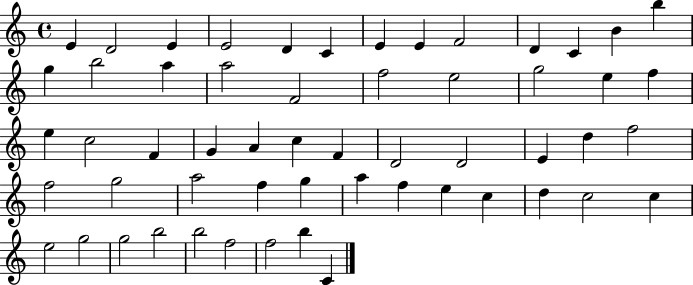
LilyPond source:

{
  \clef treble
  \time 4/4
  \defaultTimeSignature
  \key c \major
  e'4 d'2 e'4 | e'2 d'4 c'4 | e'4 e'4 f'2 | d'4 c'4 b'4 b''4 | \break g''4 b''2 a''4 | a''2 f'2 | f''2 e''2 | g''2 e''4 f''4 | \break e''4 c''2 f'4 | g'4 a'4 c''4 f'4 | d'2 d'2 | e'4 d''4 f''2 | \break f''2 g''2 | a''2 f''4 g''4 | a''4 f''4 e''4 c''4 | d''4 c''2 c''4 | \break e''2 g''2 | g''2 b''2 | b''2 f''2 | f''2 b''4 c'4 | \break \bar "|."
}